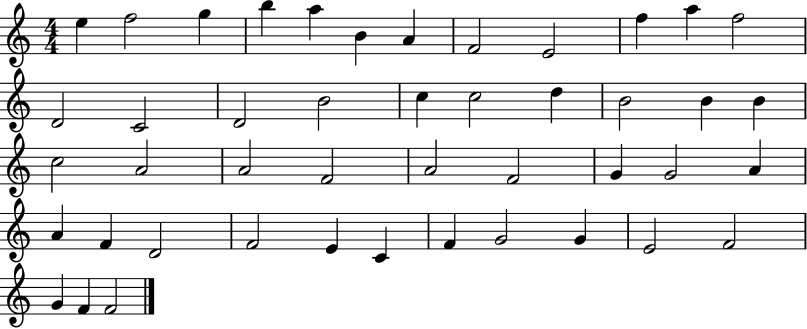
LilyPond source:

{
  \clef treble
  \numericTimeSignature
  \time 4/4
  \key c \major
  e''4 f''2 g''4 | b''4 a''4 b'4 a'4 | f'2 e'2 | f''4 a''4 f''2 | \break d'2 c'2 | d'2 b'2 | c''4 c''2 d''4 | b'2 b'4 b'4 | \break c''2 a'2 | a'2 f'2 | a'2 f'2 | g'4 g'2 a'4 | \break a'4 f'4 d'2 | f'2 e'4 c'4 | f'4 g'2 g'4 | e'2 f'2 | \break g'4 f'4 f'2 | \bar "|."
}